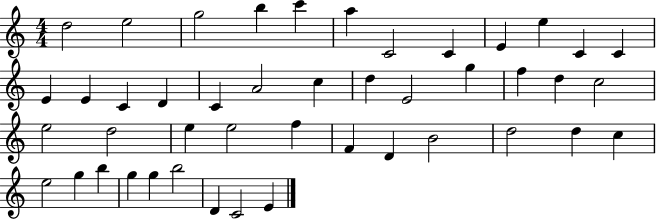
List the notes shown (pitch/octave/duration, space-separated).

D5/h E5/h G5/h B5/q C6/q A5/q C4/h C4/q E4/q E5/q C4/q C4/q E4/q E4/q C4/q D4/q C4/q A4/h C5/q D5/q E4/h G5/q F5/q D5/q C5/h E5/h D5/h E5/q E5/h F5/q F4/q D4/q B4/h D5/h D5/q C5/q E5/h G5/q B5/q G5/q G5/q B5/h D4/q C4/h E4/q